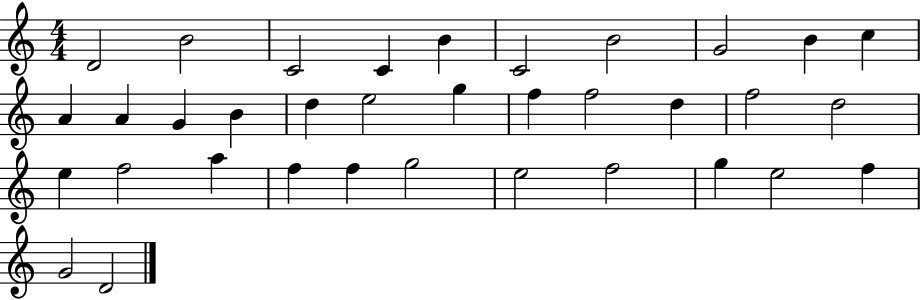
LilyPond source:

{
  \clef treble
  \numericTimeSignature
  \time 4/4
  \key c \major
  d'2 b'2 | c'2 c'4 b'4 | c'2 b'2 | g'2 b'4 c''4 | \break a'4 a'4 g'4 b'4 | d''4 e''2 g''4 | f''4 f''2 d''4 | f''2 d''2 | \break e''4 f''2 a''4 | f''4 f''4 g''2 | e''2 f''2 | g''4 e''2 f''4 | \break g'2 d'2 | \bar "|."
}